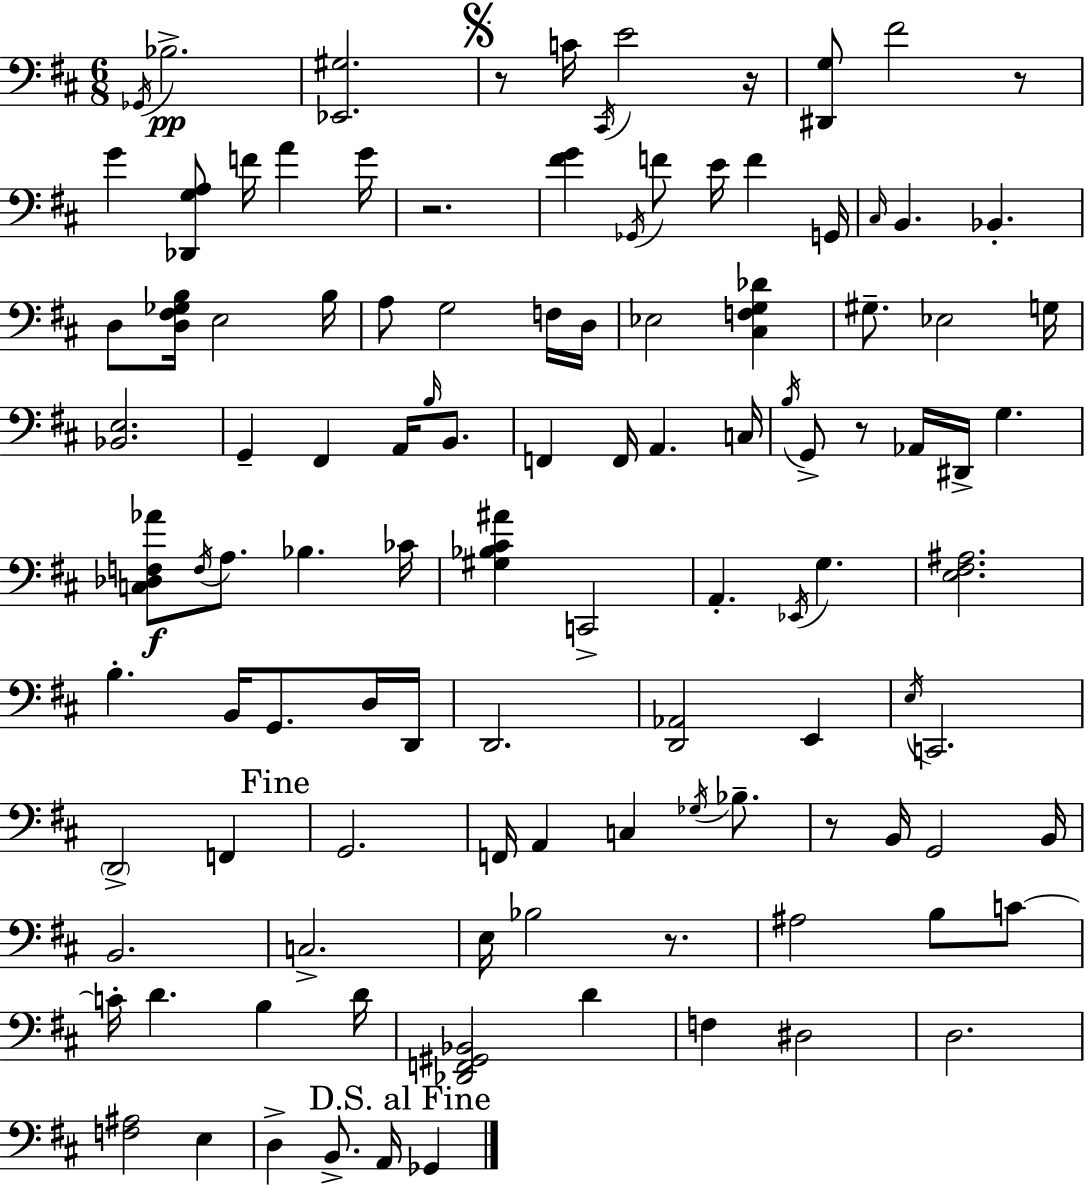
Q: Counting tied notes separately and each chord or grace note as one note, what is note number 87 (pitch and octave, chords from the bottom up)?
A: A#3